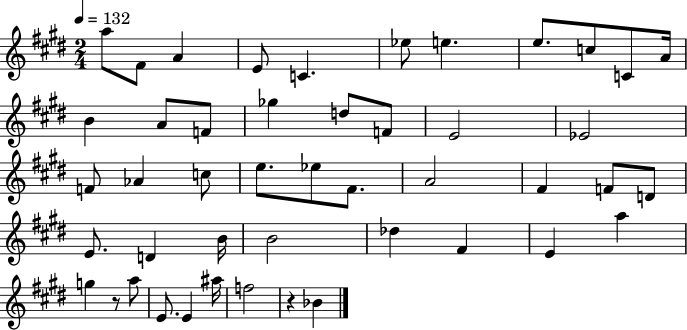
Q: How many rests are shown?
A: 2